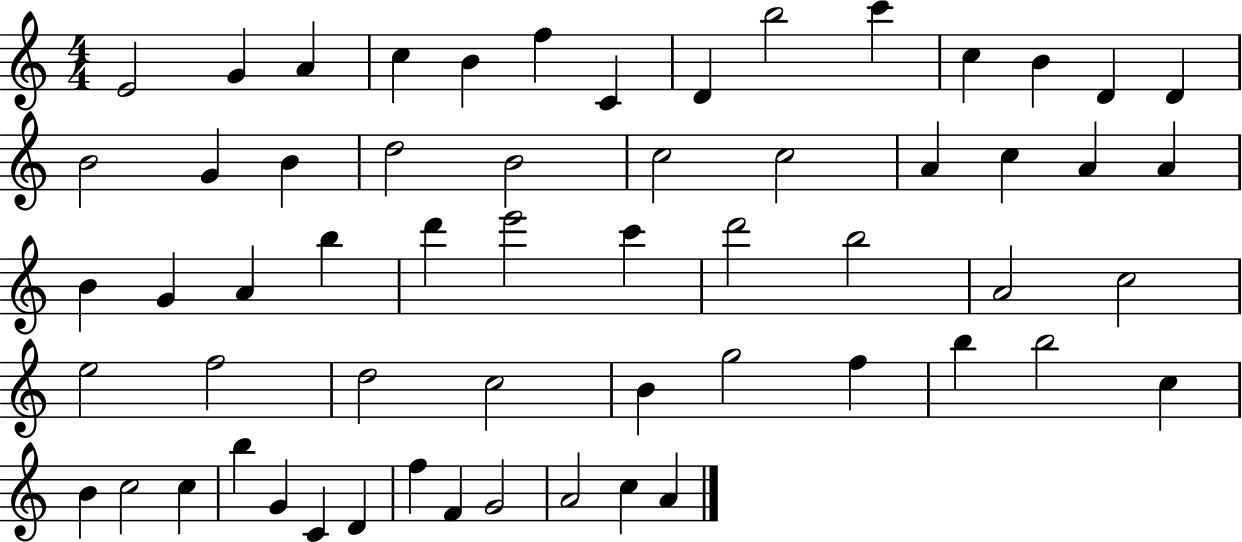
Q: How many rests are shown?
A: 0